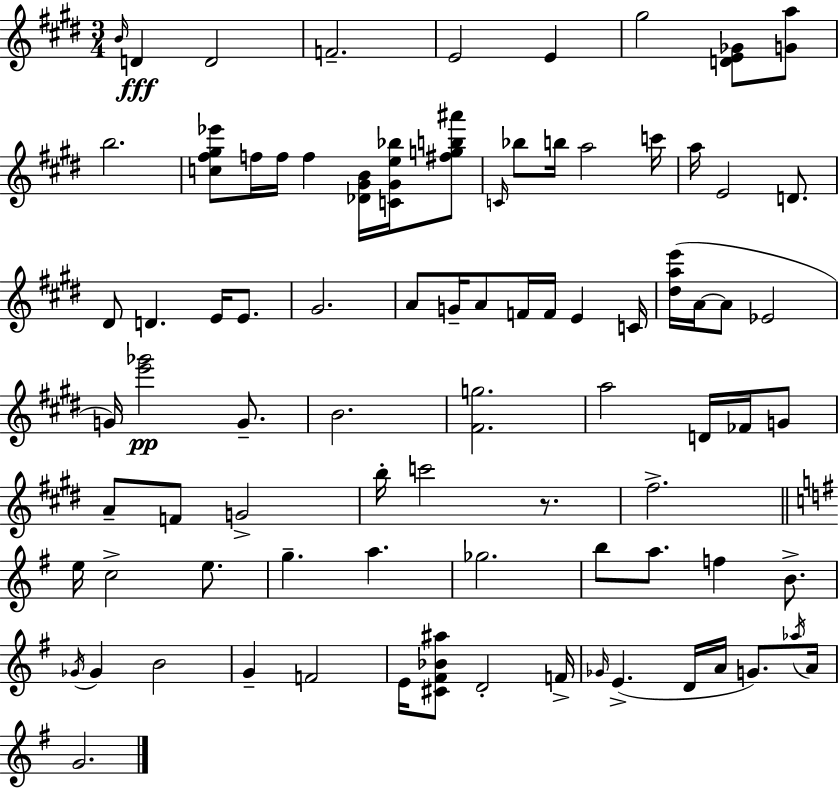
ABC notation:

X:1
T:
M:3/4
L:1/8
K:E
{B/2} !fff!=D2 =D4 | !tenuto!=F6 | E4 E2 | g4 [=DE_G] [=Ga] |
b6 | [=cfg_e'] =f/2 =f/2 =f2 [_DGB]/2 [=CG=e_b]/2 [^f=g=b^a'] | {=C/2} _b =b/2 a4 =c'/2 | a/2 E4 =D3/2 |
D =D3 E/2 E3/2 | G6 | A !tenuto!=G/2 A =F/2 =F/2 E2 =C/2 | ([dae']/2 A/2- A _E4 |
=G/2) !pp![e'_g']4 !tenuto!=G3/2 | B6 | [F=g]6 | a4 =D/2 _F/2 =G |
!tenuto!A =F !accent!=G4 | .b/2 =c'4 z3/2 | !accent!f6 ||
K:G
e/2 !accent!c4 e3/2 | !tenuto!g3 a3 | _g6 | b a3/2 =f2 !accent!B3/2 |
{/_G/2} _G2 B4 | !tenuto!G2 =F4 | E/2 [^CF_B^a] .D4 !accent!=F/2 | {_G/2} (!accent!E3 D/2 A/2 =G3/2) {/_a/2} =A/2 |
G6 |]